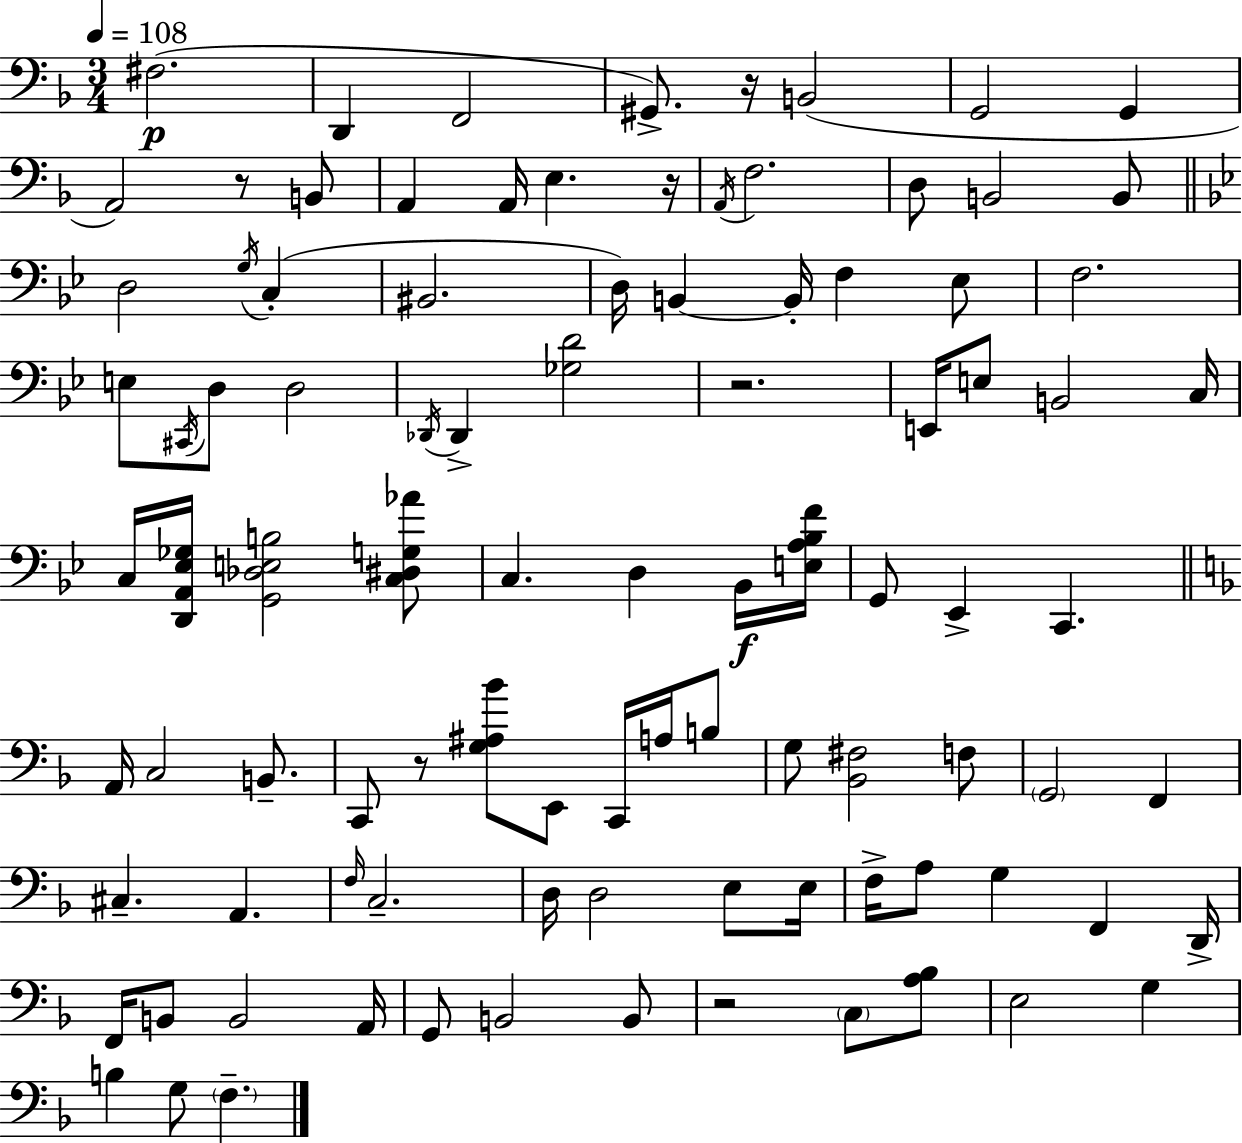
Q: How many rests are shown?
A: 6